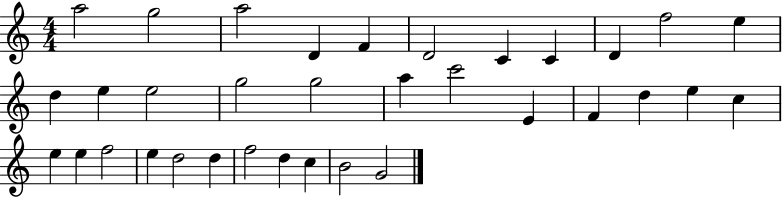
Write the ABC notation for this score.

X:1
T:
M:4/4
L:1/8
K:C
a4 g4 | a4 D2 F2 | D4 C2 C2 | D2 f4 e2 |
d2 e2 e4 | g4 g4 | a2 c'4 E2 | F2 d2 e2 c2 |
e2 e2 f4 | e2 d4 d2 | f4 d2 c2 | B4 G4 |]